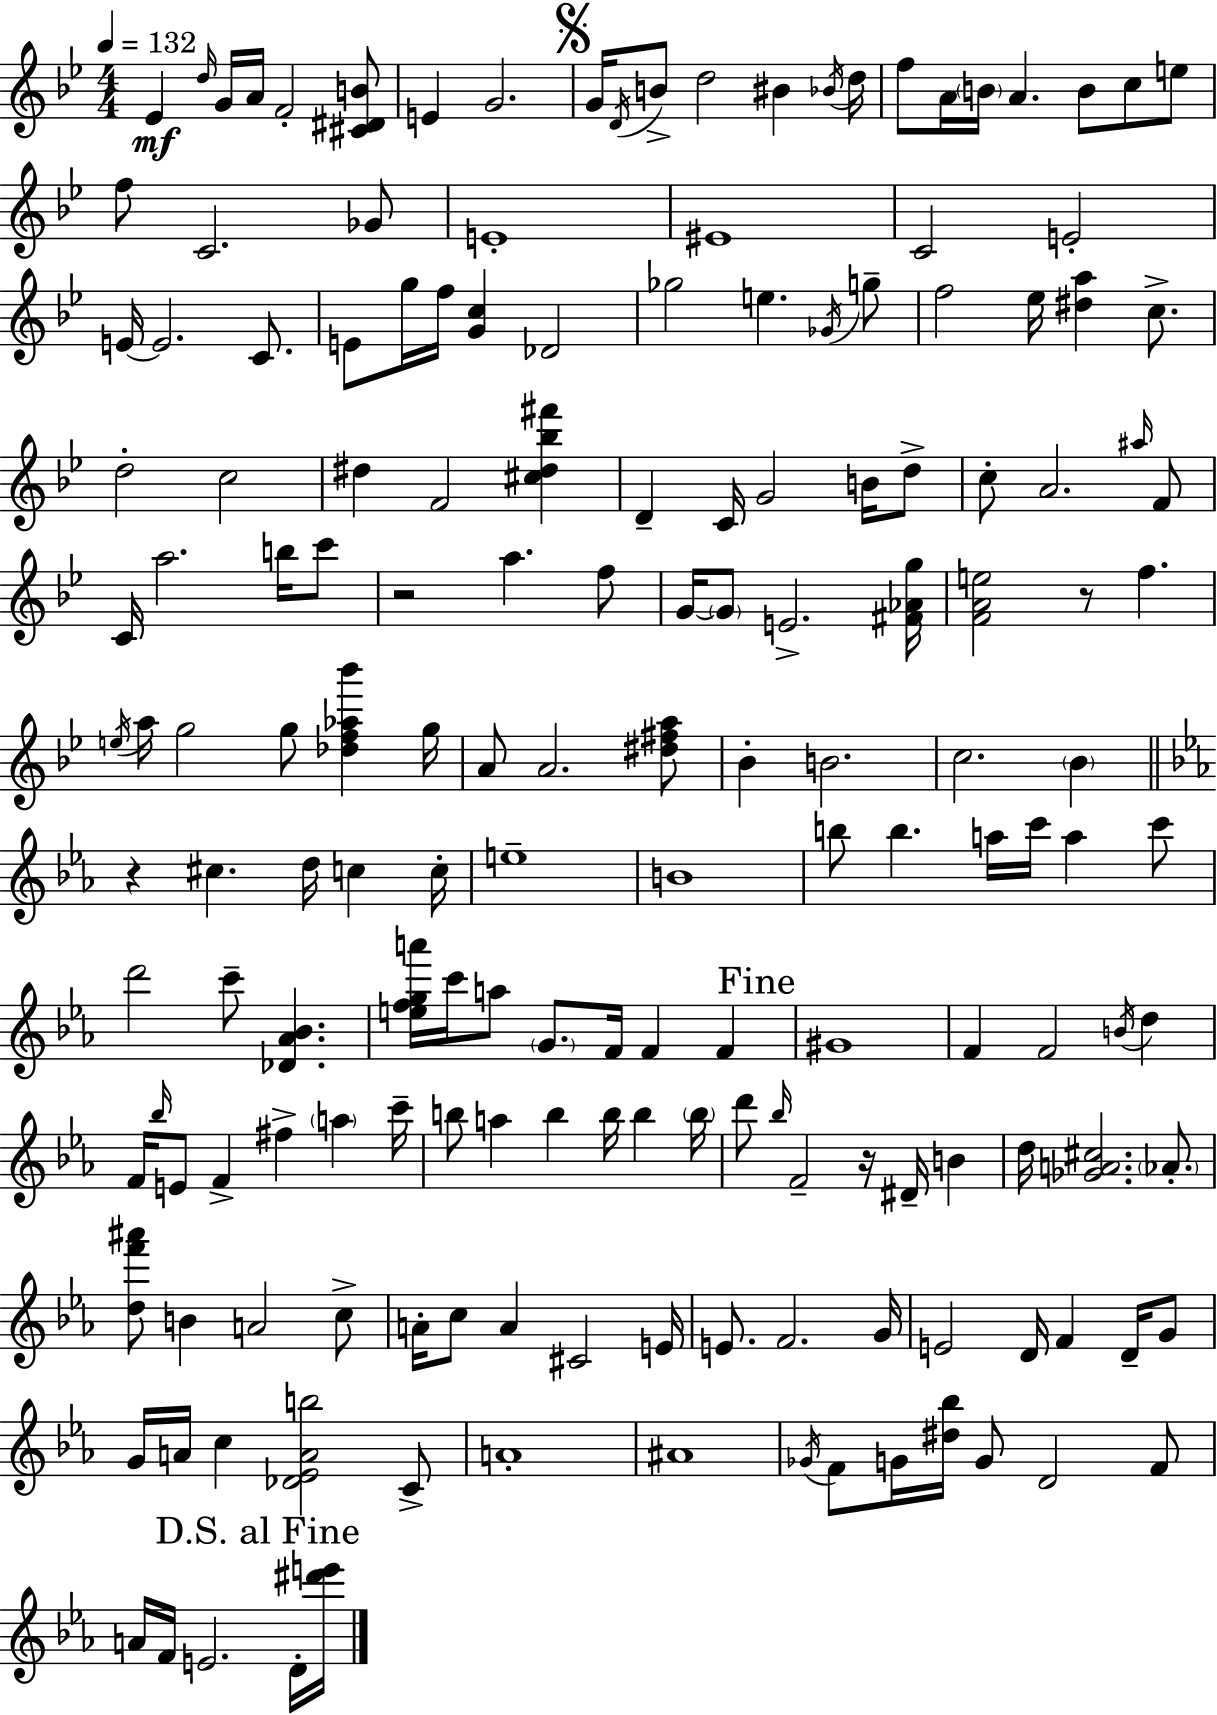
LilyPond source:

{
  \clef treble
  \numericTimeSignature
  \time 4/4
  \key bes \major
  \tempo 4 = 132
  ees'4\mf \grace { d''16 } g'16 a'16 f'2-. <cis' dis' b'>8 | e'4 g'2. | \mark \markup { \musicglyph "scripts.segno" } g'16 \acciaccatura { d'16 } b'8-> d''2 bis'4 \acciaccatura { bes'16 } d''16 | f''8 a'16 \parenthesize b'16 a'4. b'8 c''8 e''8 | \break f''8 c'2. ges'8 | e'1-. | eis'1 | c'2 e'2-. | \break e'16~ e'2. c'8. | e'8 g''16 f''16 <g' c''>4 des'2 | ges''2 e''4. \acciaccatura { ges'16 } g''8-- | f''2 ees''16 <dis'' a''>4 c''8.-> | \break d''2-. c''2 | dis''4 f'2 <cis'' dis'' bes'' fis'''>4 | d'4-- c'16 g'2 b'16 d''8-> | c''8-. a'2. \grace { ais''16 } f'8 | \break c'16 a''2. b''16 c'''8 | r2 a''4. f''8 | g'16~ \parenthesize g'8 e'2.-> <fis' aes' g''>16 | <f' a' e''>2 r8 f''4. | \break \acciaccatura { e''16 } a''16 g''2 g''8 <des'' f'' aes'' bes'''>4 g''16 | a'8 a'2. <dis'' fis'' a''>8 | bes'4-. b'2. | c''2. \parenthesize bes'4 | \break \bar "||" \break \key ees \major r4 cis''4. d''16 c''4 c''16-. | e''1-- | b'1 | b''8 b''4. a''16 c'''16 a''4 c'''8 | \break d'''2 c'''8-- <des' aes' bes'>4. | <e'' f'' g'' a'''>16 c'''16 a''8 \parenthesize g'8. f'16 f'4 f'4 | \once \override Score.RehearsalMark.break-visibility = #begin-of-line-invisible \once \override Score.RehearsalMark.self-alignment-X = #RIGHT \mark "Fine" gis'1 | f'4 f'2 \acciaccatura { b'16 } d''4 | \break f'16 \grace { bes''16 } e'8 f'4-> fis''4-> \parenthesize a''4 c'''16-- | b''8 a''4 b''4 b''16 b''4 \parenthesize b''16 | d'''8 \grace { bes''16 } f'2-- r16 dis'16-- b'4 | d''16 <ges' a' cis''>2. \parenthesize aes'8.-. | \break <d'' f''' ais'''>8 b'4 a'2 c''8-> | a'16-. c''8 a'4 cis'2 e'16 | e'8. f'2. g'16 | e'2 d'16 f'4 d'16-- g'8 | \break g'16 a'16 c''4 <des' ees' a' b''>2 c'8-> | a'1-. | ais'1 | \acciaccatura { ges'16 } f'8 g'16 <dis'' bes''>16 g'8 d'2 f'8 | \break a'16 f'16 e'2. d'16-. <dis''' e'''>16 | \once \override Score.RehearsalMark.break-visibility = #begin-of-line-invisible \once \override Score.RehearsalMark.self-alignment-X = #RIGHT \mark "D.S. al Fine" \bar "|."
}